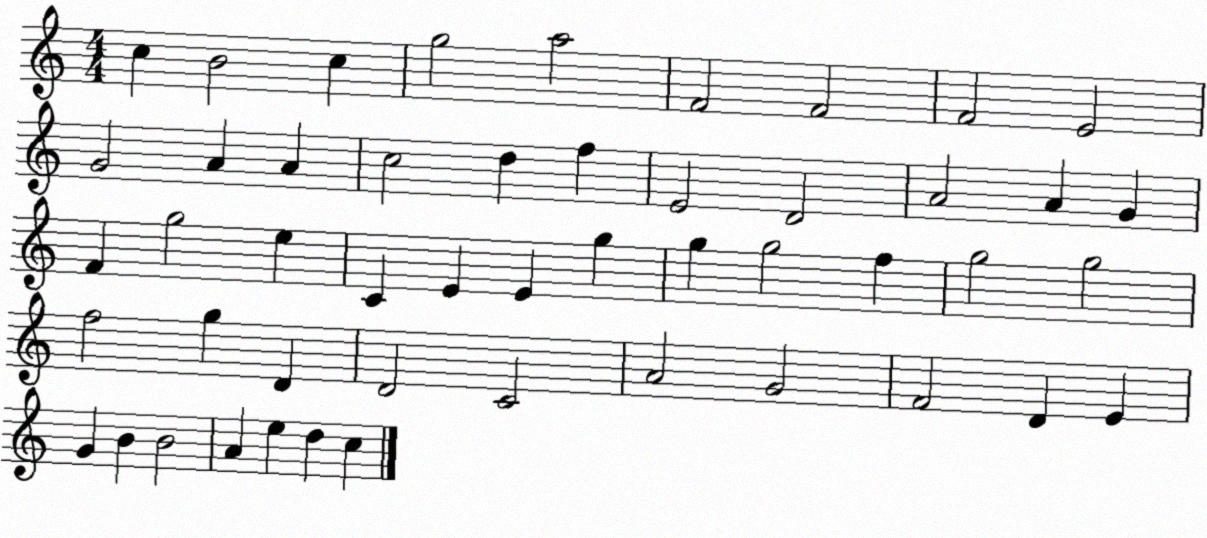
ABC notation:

X:1
T:
M:4/4
L:1/8
K:C
c2 B4 c2 | g4 a4 | F4 F4 | F4 E4 |
G4 A2 A2 | c4 d2 f2 | E4 D4 | A4 A2 G2 |
F2 g4 e2 | C2 E2 E2 g2 | g2 g4 f2 | g4 g4 |
f4 g2 D2 | D4 C4 | A4 G4 | F4 D2 E2 |
G2 B2 B4 | A2 e2 d2 c2 |]